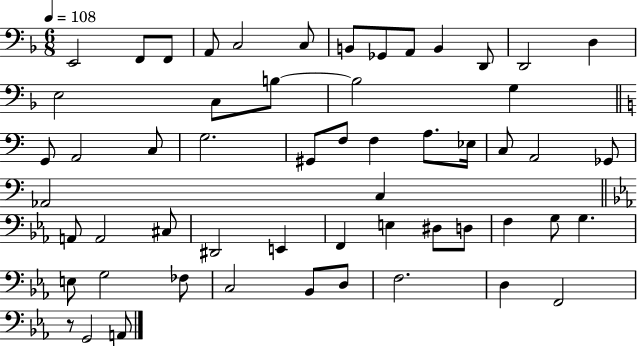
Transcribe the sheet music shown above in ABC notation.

X:1
T:
M:6/8
L:1/8
Q:1/4=108
K:F clef=bass
E,,4 F,, F,, | A,, C,4 C, | =B,, _G,, A,, =B,,2 D,, | D,,4 D,2 |
E,4 C, =B,- | =B,4 G,2 ||
K:Am clef=bass
G,, A,,4 C, | G,6 | ^G,, F, F,2 A,3/2 _E,/2 | C, A,,4 _G,, |
_A,,4 C,2 ||
K:Cm clef=bass
=A,, =A,,4 ^C, | ^D,,4 =E,,2 | F,,2 =E,2 ^D, =D, | F,2 G, G,3 |
=E, G,4 _F, | C,4 B,, D, | F,6 | D,2 F,,4 |
z G,,4 =A,, |]